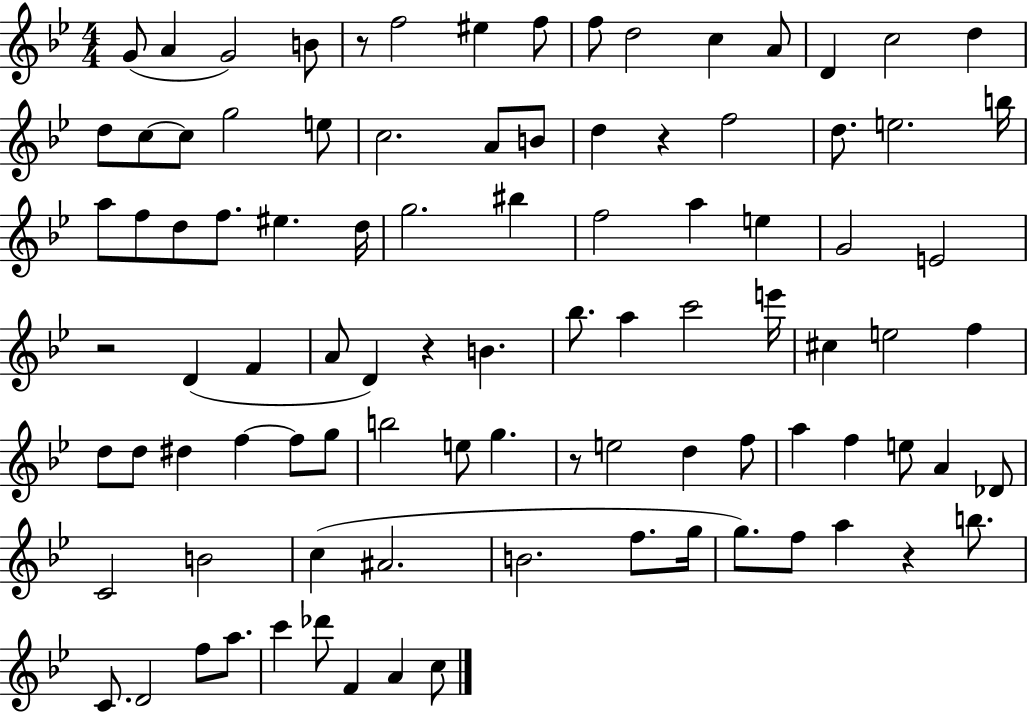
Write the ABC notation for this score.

X:1
T:
M:4/4
L:1/8
K:Bb
(G A2 G4) =B | z f4 ^e2 f | f d4 c2 A | D2 c4 d2 |
d c- c g4 =e | c6 A =B | d2 z2 f4 | d3/2 =e6 =b/2 |
a f d f3/2 ^e3 d/2 | g6 ^b2 | f4 a2 =e2 | G4 =E4 |
z4 (D2 F2 | A D2) z2 =B3 | b3/2 a2 c'4 =e'/2 | ^c2 =e4 f2 |
d d ^d2 f2- f g | =b4 =e g3 | z =e4 d2 f | a2 f2 =e A2 _D |
C4 =B4 | (c2 ^A6 | =B6 f3/2 g/2 | g3/2) f a2 z2 =b3/2 |
C3/2 D4 f a3/2 | c'2 _d' F2 A2 c |]